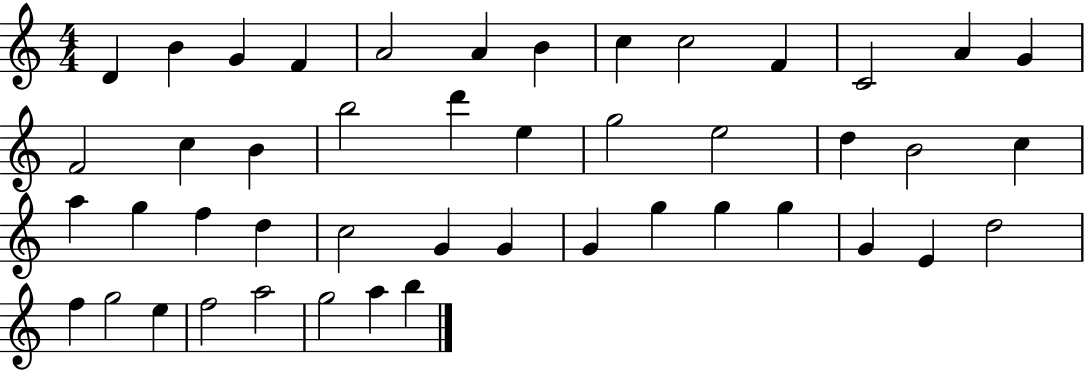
{
  \clef treble
  \numericTimeSignature
  \time 4/4
  \key c \major
  d'4 b'4 g'4 f'4 | a'2 a'4 b'4 | c''4 c''2 f'4 | c'2 a'4 g'4 | \break f'2 c''4 b'4 | b''2 d'''4 e''4 | g''2 e''2 | d''4 b'2 c''4 | \break a''4 g''4 f''4 d''4 | c''2 g'4 g'4 | g'4 g''4 g''4 g''4 | g'4 e'4 d''2 | \break f''4 g''2 e''4 | f''2 a''2 | g''2 a''4 b''4 | \bar "|."
}